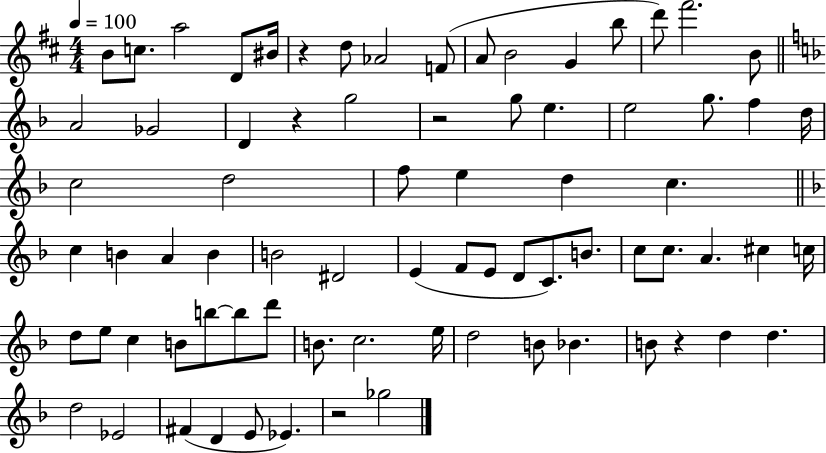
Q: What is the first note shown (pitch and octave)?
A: B4